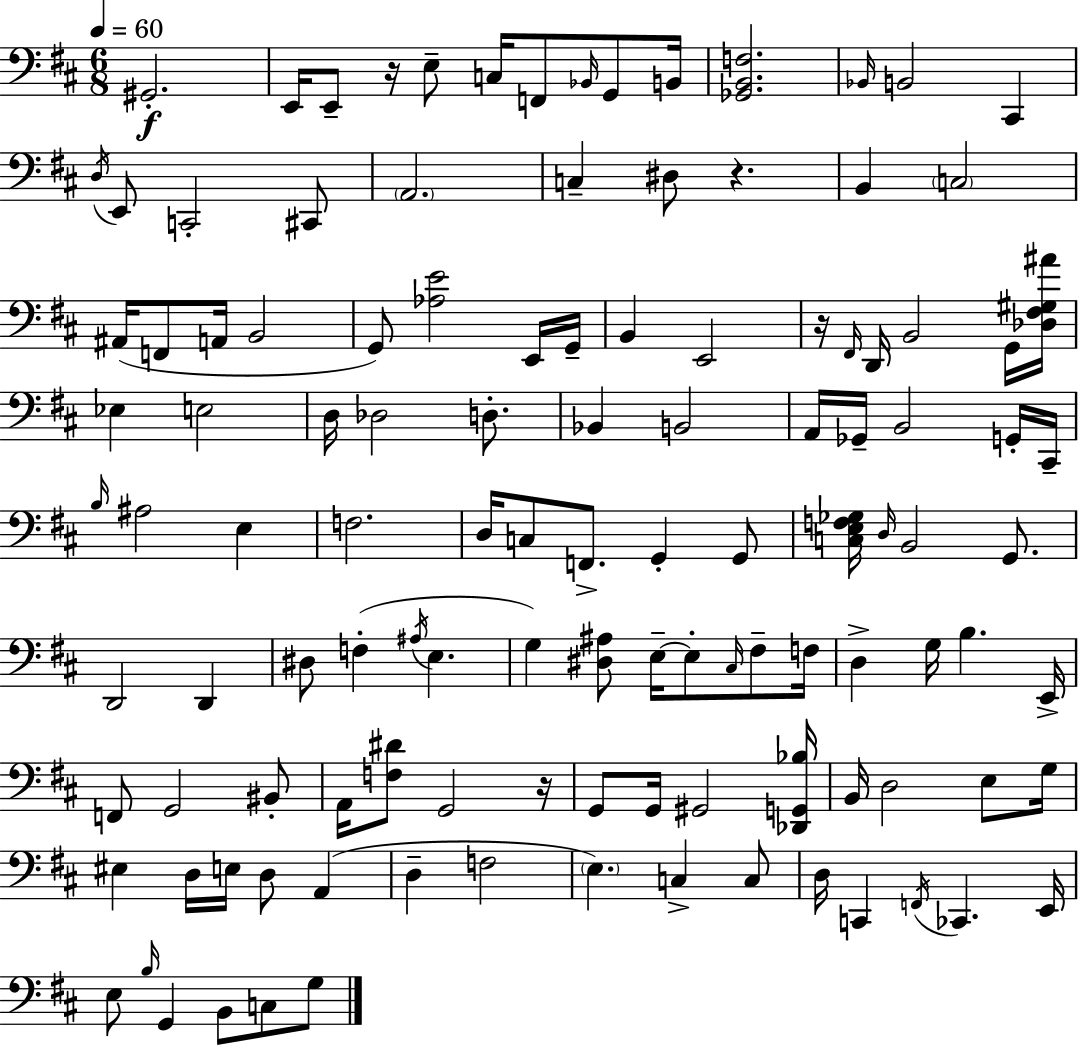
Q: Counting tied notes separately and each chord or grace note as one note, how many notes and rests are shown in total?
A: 118